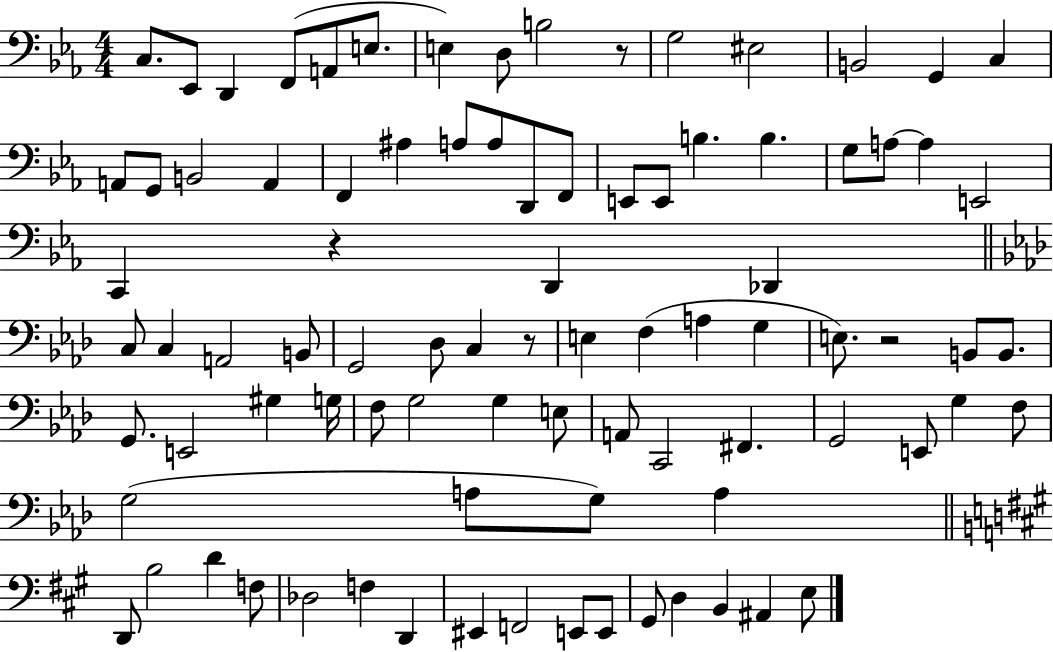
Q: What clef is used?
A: bass